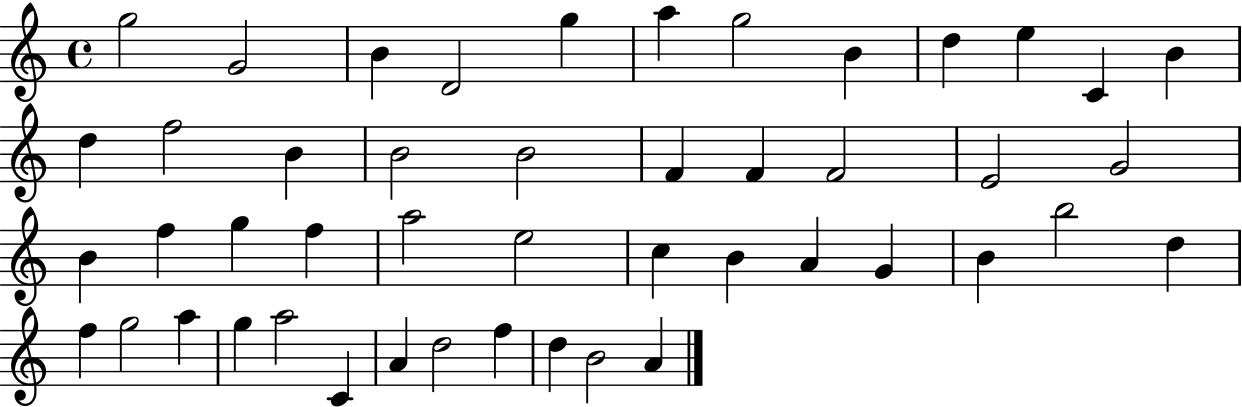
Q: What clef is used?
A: treble